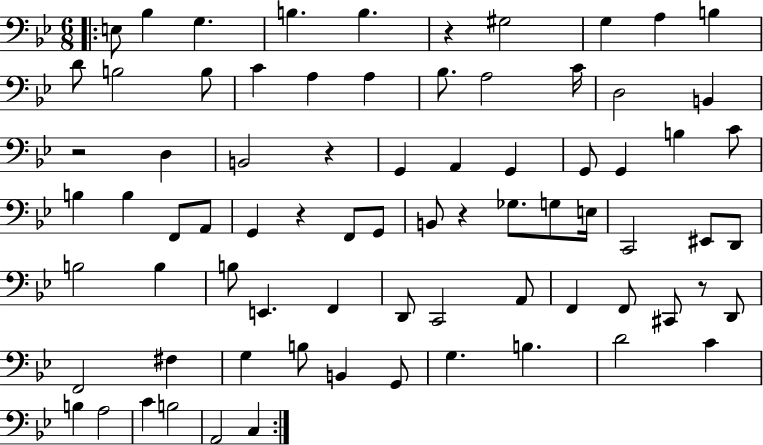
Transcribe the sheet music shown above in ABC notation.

X:1
T:
M:6/8
L:1/8
K:Bb clef=bass
|: =E, B,2 G,3 | =B,3 =B,3 | z2 ^G,4 | G,2 A,2 =B,2 |
D =B,4 =B, | C2 A,2 A,2 | B,3/2 A,4 C/2 | D,4 =B,,2 |
z4 D,2 | =B,,4 z2 | G,,2 A,,2 G,,2 | G,, G,,2 =B,2 C |
=B,2 =B,2 F,, A,, | G,,2 z2 F,, G,, | =B,, z2 _G,3/2 =G, =E,/2 | C,,4 ^E,, D,, |
=B,4 =B,2 | =B, =E,,3 F,,2 | D,, C,,4 A,, | F,,2 F,, ^C,, z D,, |
F,,4 ^F,2 | G,2 =B, =B,,2 G,, | G,3 =B,3 | D4 C2 |
=B,2 A,4 | C2 =B,4 | A,,4 C,2 :|